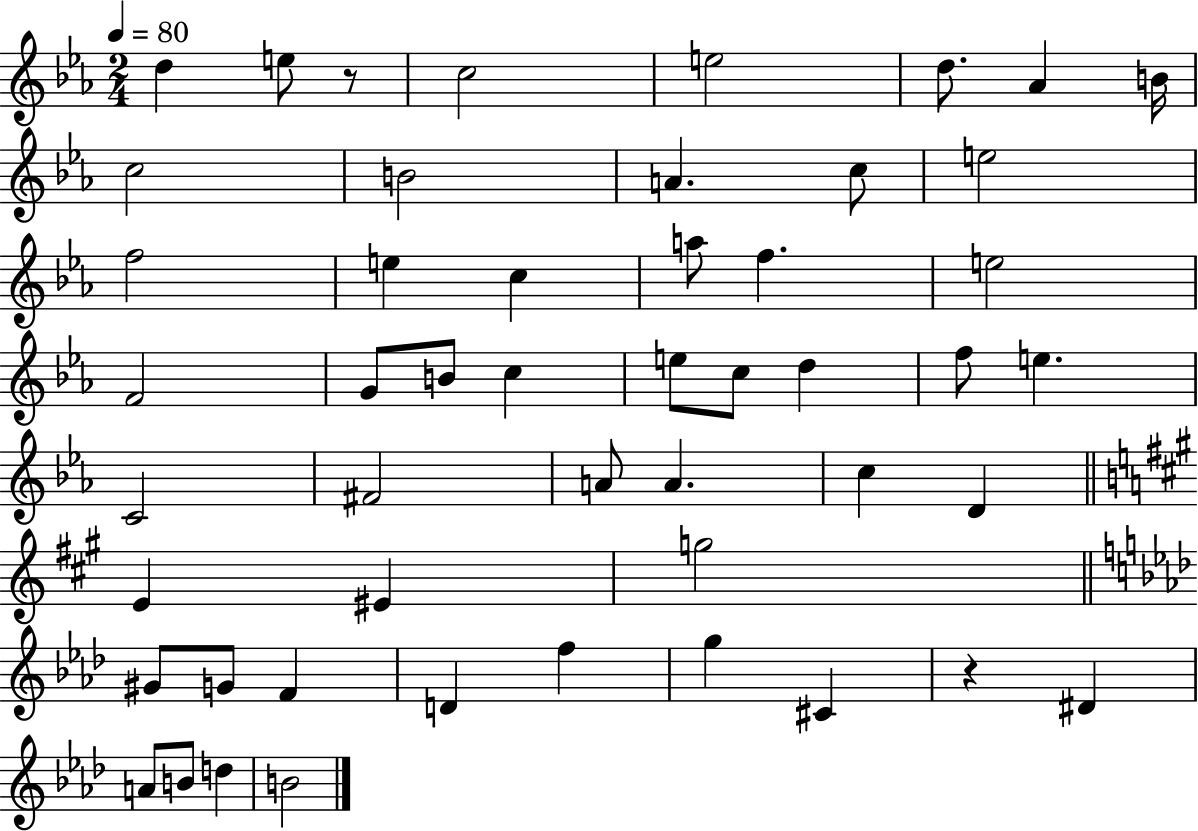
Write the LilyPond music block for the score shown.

{
  \clef treble
  \numericTimeSignature
  \time 2/4
  \key ees \major
  \tempo 4 = 80
  d''4 e''8 r8 | c''2 | e''2 | d''8. aes'4 b'16 | \break c''2 | b'2 | a'4. c''8 | e''2 | \break f''2 | e''4 c''4 | a''8 f''4. | e''2 | \break f'2 | g'8 b'8 c''4 | e''8 c''8 d''4 | f''8 e''4. | \break c'2 | fis'2 | a'8 a'4. | c''4 d'4 | \break \bar "||" \break \key a \major e'4 eis'4 | g''2 | \bar "||" \break \key f \minor gis'8 g'8 f'4 | d'4 f''4 | g''4 cis'4 | r4 dis'4 | \break a'8 b'8 d''4 | b'2 | \bar "|."
}